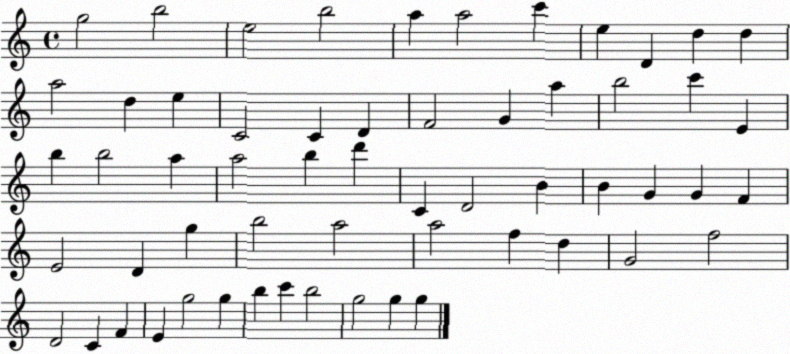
X:1
T:
M:C
L:1/8
K:C
g4 b4 | e4 b4 | a2 a4 c'2 | e2 D2 d2 d2 |
a4 d2 e2 | C4 C2 D2 | F4 G2 a2 | b4 c'2 E2 |
b2 b4 a2 | a4 b2 d'2 | C2 D4 B2 | B2 G2 G2 F2 |
E4 D2 g2 | b4 a4 | a4 f2 d2 | G4 f4 |
D4 C2 F2 | E2 g4 g2 | b2 c'2 b4 | g4 g2 g2 |]